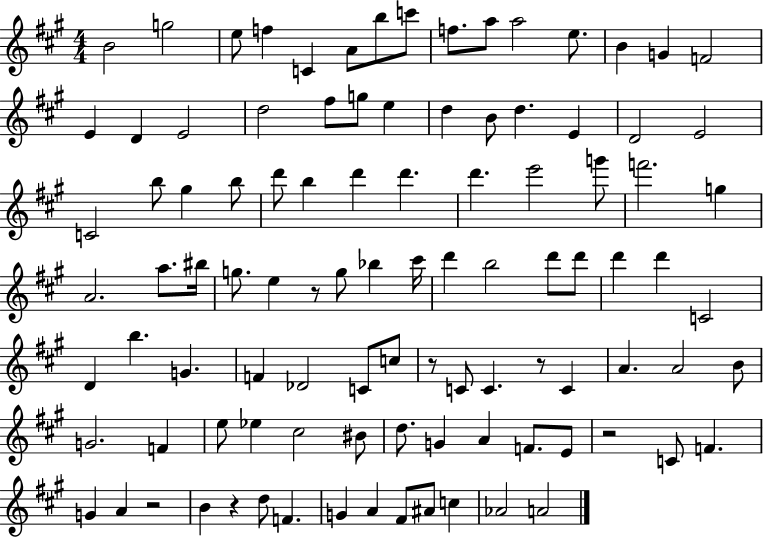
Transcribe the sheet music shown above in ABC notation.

X:1
T:
M:4/4
L:1/8
K:A
B4 =g4 | e =f2 =C2 A b =c' | =f3/2 a a4 e3/2 | B2 =G2 =F4 |
E2 D2 E4 | d4 f =g e2 | d2 B d3 E2 | D4 E4 |
=C4 b g2 b | d' b2 d'2 d'3 | d'3 e'4 =g' | =f'6 =g2 |
A6 a3/2 ^b/2 | =g3/2 e2 z =g _b2 c'/2 | d'2 b4 d' d' | d'2 d'2 =C4 |
D2 b3 =G3 | =F2 _D4 =C =c | z =C =C3 z =C2 | A3 A4 B |
=G6 =F2 | e _e2 c4 ^B | d3/2 =G2 A2 =F3/2 E | z4 =C =F3 |
=G2 A2 z4 | B2 z2 d =F3 | =G2 A2 F ^A =c2 | _A4 =A4 |]